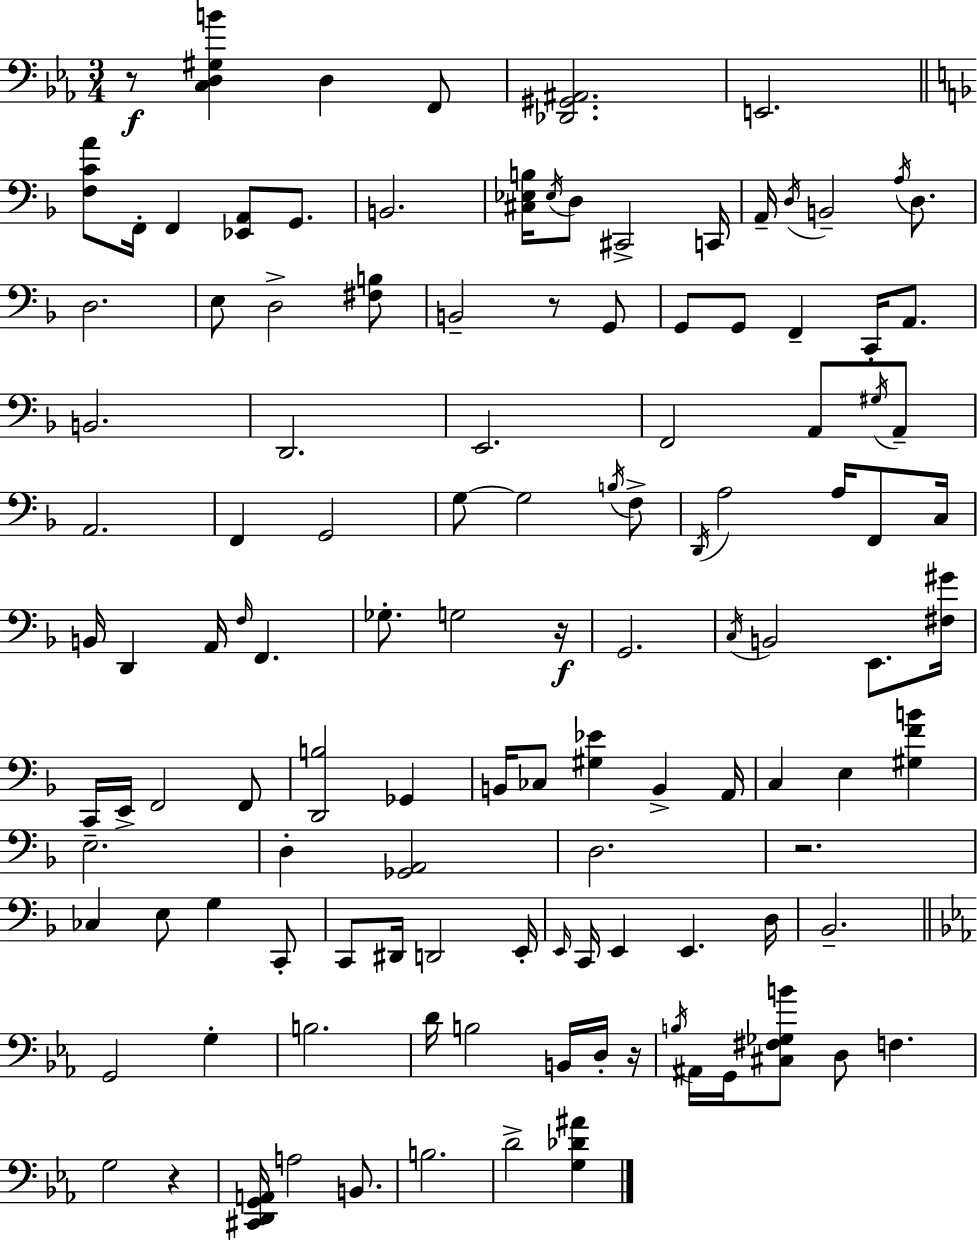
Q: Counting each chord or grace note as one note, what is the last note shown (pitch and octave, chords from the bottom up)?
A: [G3,Db4,A#4]